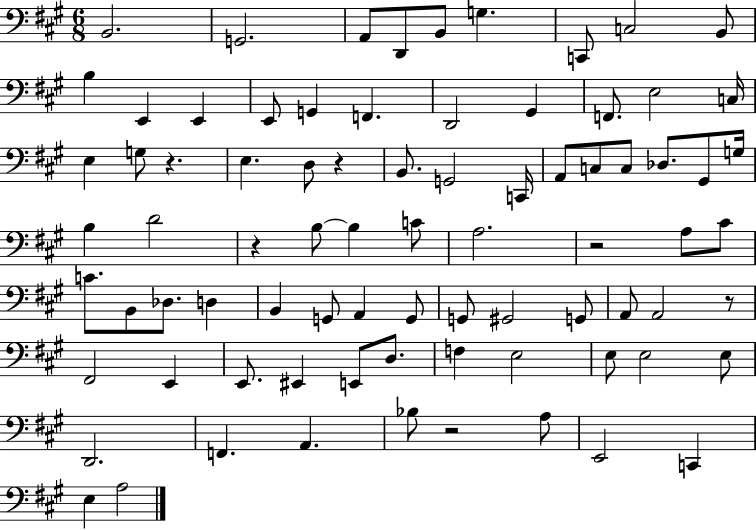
X:1
T:
M:6/8
L:1/8
K:A clef=bass
B,,6 | =G,,6 | A,, D,, B,, =G,3 | =C,, =C,4 B,, |
B,2 E,,2 E,,2 | E,, =G,,2 =F,,3 | D,,4 G,,2 | =F,,3/2 E,4 =C,/2 |
E,2 =G, z3 | E,3 D, z2 | B,,3/2 =G,,4 =C,,/2 | A,, =C, =C, _D,3/2 G,, =G,/2 |
B,2 D4 | z2 B,- B,2 =C | A,6 | z4 A, C |
=C3/2 B,, _D,3/2 =D,2 | B,,2 =G,, A,,2 =G,, | =G,, ^G,,4 =G,, | A,, A,,4 z |
F,,4 E,,2 | E,,3/2 ^E,,2 =E,, D,3/2 | =F,2 E,4 | E, E,4 E, |
D,,6 | =F,,3 A,,3 | _B, z4 A, | E,,4 =C,,2 |
E,2 A,4 |]